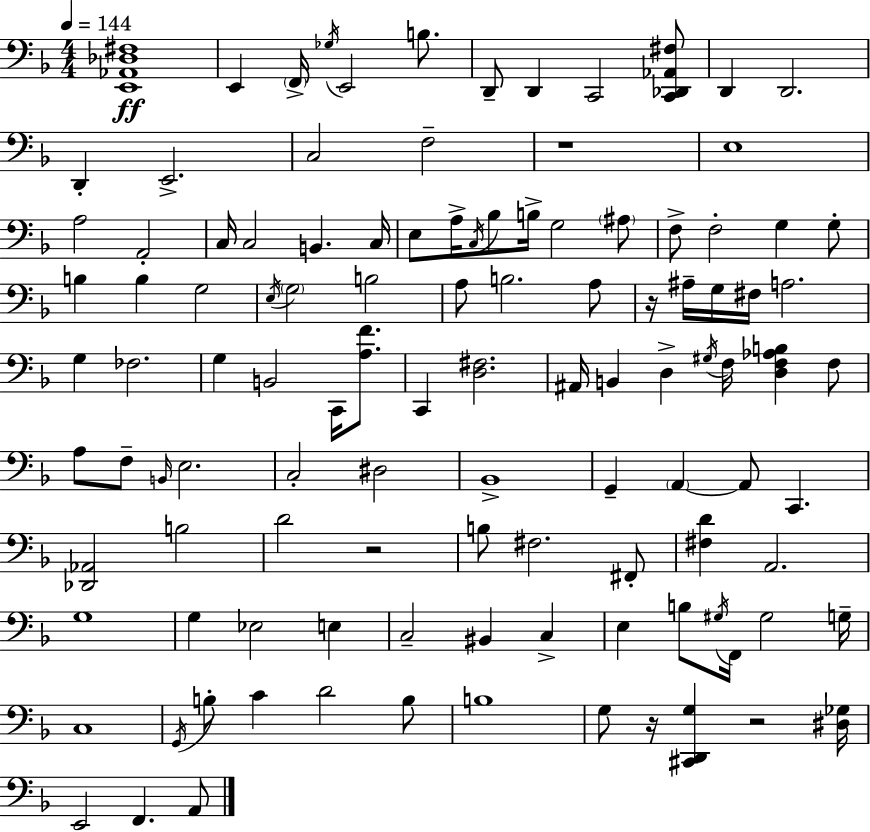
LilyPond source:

{
  \clef bass
  \numericTimeSignature
  \time 4/4
  \key f \major
  \tempo 4 = 144
  <e, aes, des fis>1\ff | e,4 \parenthesize f,16-> \acciaccatura { ges16 } e,2 b8. | d,8-- d,4 c,2 <c, des, aes, fis>8 | d,4 d,2. | \break d,4-. e,2.-> | c2 f2-- | r1 | e1 | \break a2 a,2-. | c16 c2 b,4. c16 | e8 a16-> \acciaccatura { c16 } bes8 b16-> g2 \parenthesize ais8 | f8-> f2-. g4 g8-. | \break b4 b4 g2 | \acciaccatura { e16 } \parenthesize g2 b2 | a8 b2. a8 | r16 ais16-- g16 fis16 a2. | \break g4 fes2. | g4 b,2 c,16 <a f'>8. | c,4 <d fis>2. | ais,16 b,4 d4-> \acciaccatura { gis16 } f16 <d f aes b>4 f8 | \break a8 f8-- \grace { b,16 } e2. | c2-. dis2 | bes,1-> | g,4-- \parenthesize a,4~ a,8 c,4. | \break <des, aes,>2 b2 | d'2 r2 | b8 fis2. fis,8-. | <fis d'>4 a,2. | \break g1 | g4 ees2 e4 | c2-- bis,4 c4-> | e4 b8 \acciaccatura { gis16 } f,16 gis2 g16-- | \break c1 | \acciaccatura { g,16 } b8-. c'4 d'2 b8 | b1 | g8 r16 <cis, d, g>4 r2 <dis ges>16 | \break e,2 f,4. a,8 | \bar "|."
}